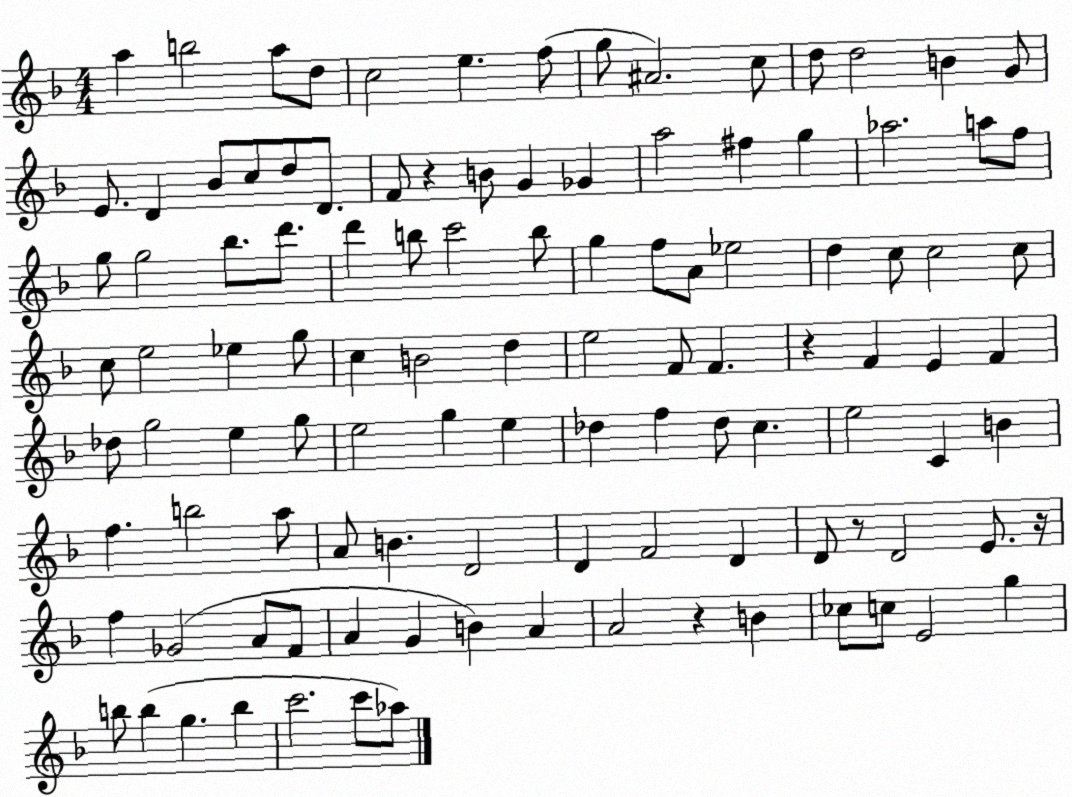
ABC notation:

X:1
T:
M:4/4
L:1/8
K:F
a2 =b4 a d | c4 e3 (f | g ^A6) c | d d4 =B2 G |
E3/2 D2 B c d D3/2 | F z2 =B G2 _G2 | a4 ^f2 g2 | _a6 =a f |
g g4 b3/2 d'3/2 | d'2 =b c'4 =b | g2 f A _e4 | d2 c c4 c |
c e4 _e2 g | c2 =B4 d2 | e4 F F3 | z2 F2 E2 F2 |
_d g4 e2 g | e4 g2 e2 | _d2 f2 _d c3 | e4 C2 =B2 |
f3 =b4 a | A =B3 D4 | D2 F4 D2 | D z D4 E3/2 z/2 |
f2 (_G4 A F | A2 G2 =B2) A2 | A4 z2 =B2 | _c =c E4 g2 |
=b (=b2 g3 =b2 | c'6 c' _a) |]